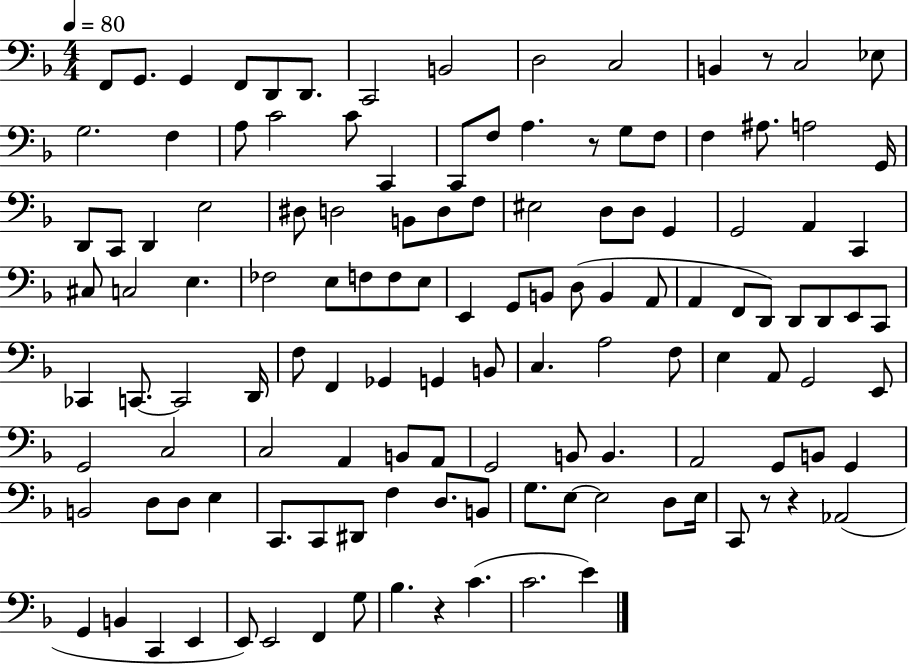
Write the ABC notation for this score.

X:1
T:
M:4/4
L:1/8
Q:1/4=80
K:F clef=bass
F,, G,,3/2 G,,2 F,, D,, D,,3/2 | C,,4 =B,,4 | D,4 C,4 | =B,,2 z C,4 _E, |
G,6 F,2 | A, C4 C C,,2 | C,, F, A,3 z G, F, | F,2 ^A,3/2 =A,4 G,,/2 |
D,, C,, D,,2 E,4 | ^D, =D,4 =B,, =D, F, | ^E,4 D, D, G,,2 | G,,4 A,,2 C,,2 |
^C, =C,4 E,3 | _F,4 E, =F, =F, E, | E,,2 G,, =B,, (D, =B,,2 A,, | A,,2 F,, D,,) D,, D,, E,, C,, |
_C,,2 =C,,3/2- =C,,4 D,,/2 | F, F,,2 _G,,2 =G,,2 =B,, | C,3 A,4 F, | E,2 A,, G,,4 E,, |
G,,4 C,4 | C,4 A,,2 =B,, A,, | G,,4 =B,, =B,,3 | A,,4 G,, =B,, G,,2 |
=B,,4 D, D, E,2 | C,,3/2 C,, ^D,, F,2 =D,3/2 =B,, | G,3/2 E,- E,4 D, E,/2 | C,, z z2 (_A,,4 |
G,,2 =B,,2 C,,2 E,,2 | E,,) E,,4 F,,2 G, | B,3 z2 (C3 | C6 E2) |]